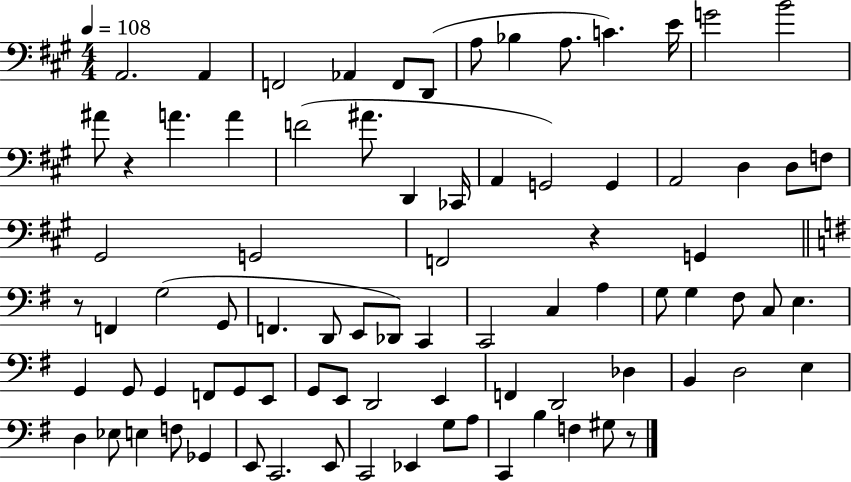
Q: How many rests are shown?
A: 4